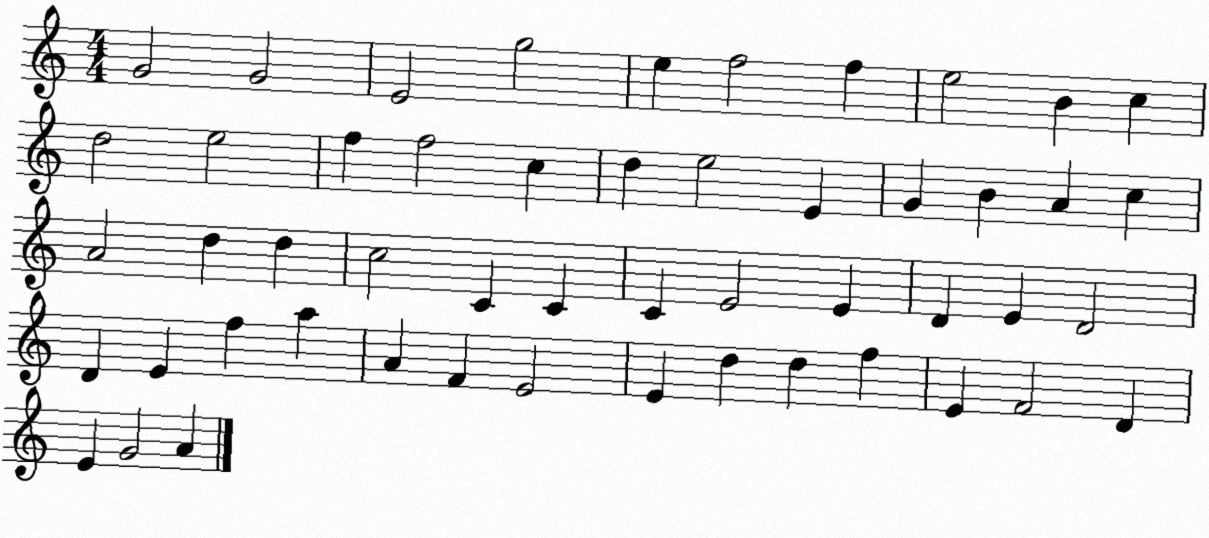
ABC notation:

X:1
T:
M:4/4
L:1/8
K:C
G4 G4 | E4 g4 | e2 f4 f2 | e4 B2 c2 |
d4 e4 | f2 f4 c2 | d2 e4 E2 | G2 B2 A2 c2 |
A4 d2 d2 | c4 C2 C2 | C2 E4 E2 | D2 E2 D4 |
D2 E2 f2 a2 | A2 F2 E4 | E2 d2 d2 f2 | E2 F4 D2 |
E2 G4 A2 |]